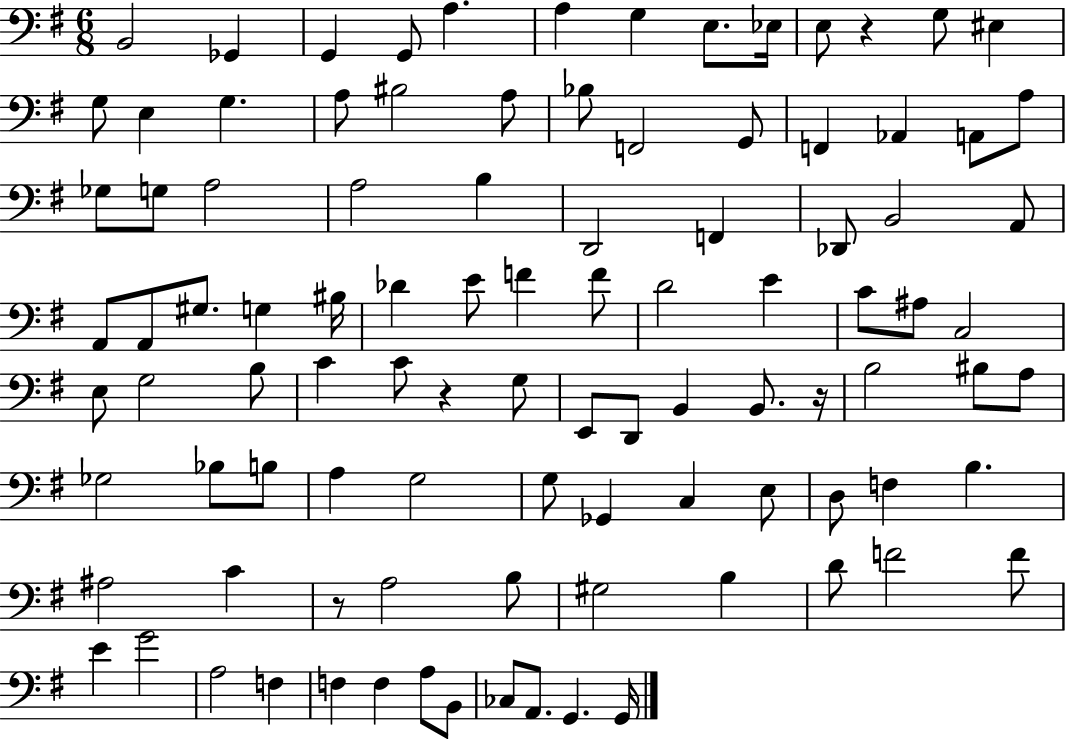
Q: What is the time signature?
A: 6/8